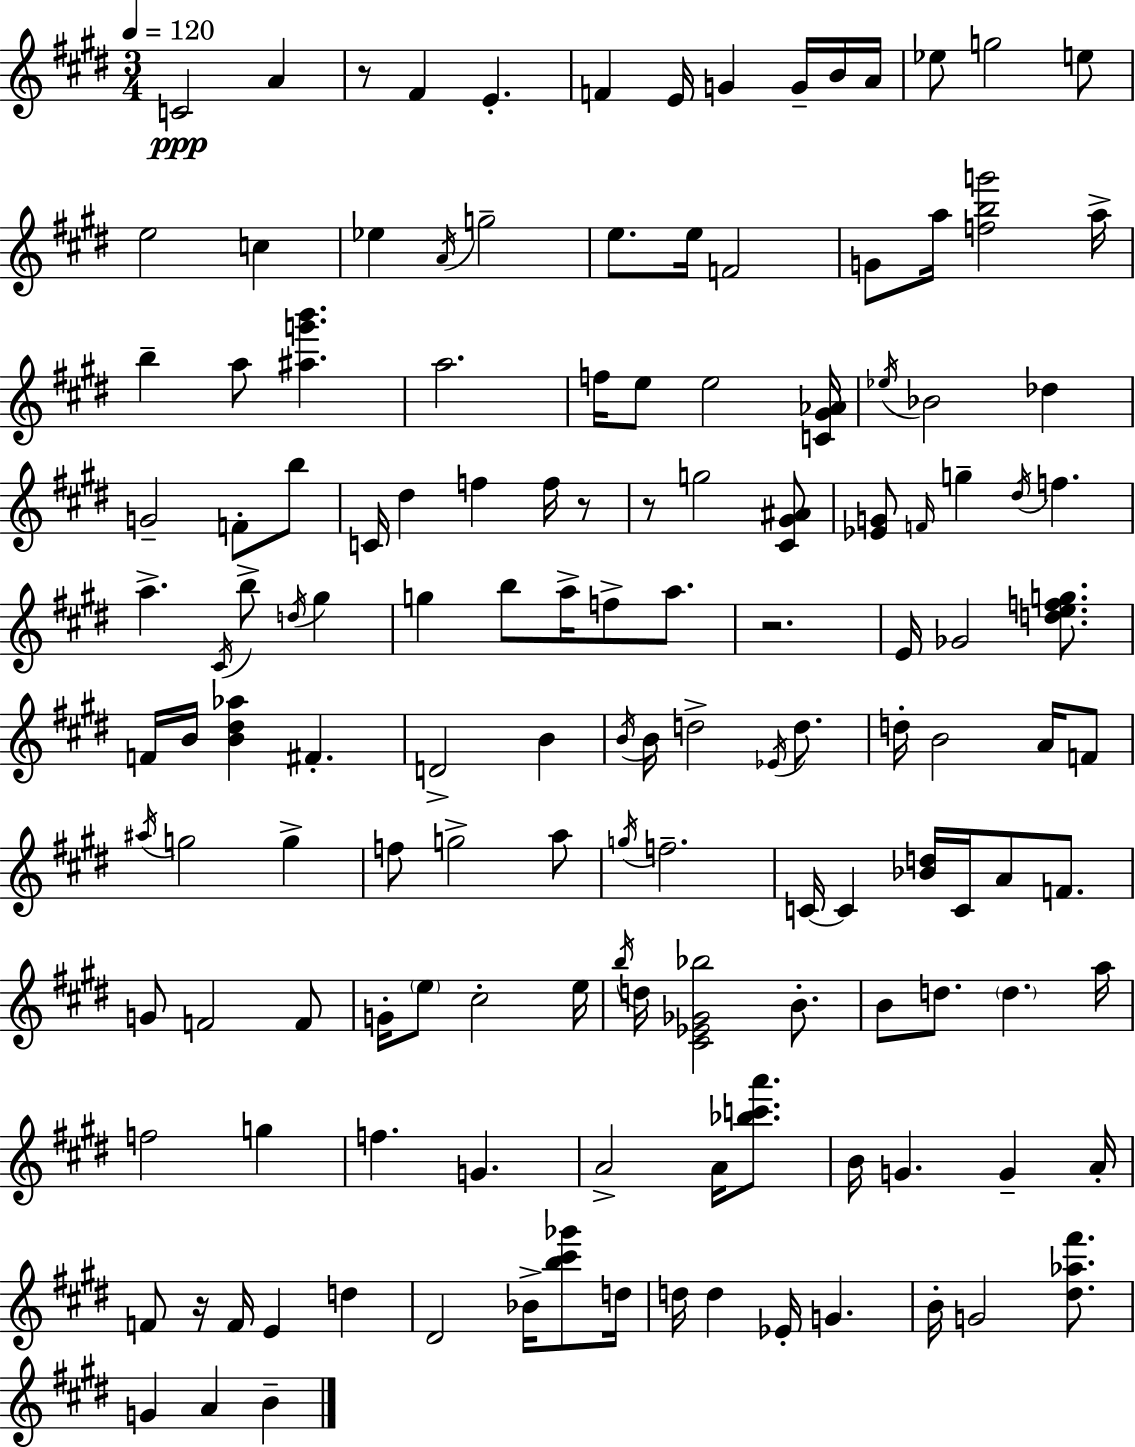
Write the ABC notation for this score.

X:1
T:
M:3/4
L:1/8
Q:1/4=120
K:E
!ppp!=C4 A2 | z F2 .E3 | =F2 E/2 =G2 !tenuto!=G/2 B/2 A/2 | _e =g4 =e |
e4 =c2 | _e2 {/A/2} !tenuto!=g4 | e3/2 e/2 =F4 | =G a/2 [=fb=g']4 !accent!a/2 |
!tenuto!b2 a [^a=g'b']3 | a6 | =f/2 e e4 [=CG_A]/2 | {/_e/2} _B4 _d2 |
!tenuto!=G4 .=F b | =C/2 d2 =f2 =f/2 z | z =g4 [C^G^A] | [_E=G] {=F/2} !tenuto!=g2 {/d/2} =f3 |
!accent!a3 {/C/2} !accent!b {/=d/2} g2 | =g2 b !accent!a/2 !accent!=f a3/2 | z6 | E/2 _G4 [=de=f=g]3/2 |
=F/2 B/2 [Bd_a]2 .^F3 | !accent!=D4 B2 | {/B/2} B/2 !accent!=d4 {/_E/2} =d3/2 | .=d/2 B4 A/2 =F |
{/^a/2} =g4 !accent!=g2 | =f !accent!=g4 a | {/=g/2} !tenuto!=f6 | =C/2- =C2 [_B=d]/2 =C/2 A =F3/2 |
=G =F4 =F | .=G/2 e .c4 e/2 | {/b/2} =d/2 [C_E_G_b]4 .=B3/2 | B =d3/2 =d3 a/2 |
=f4 =g2 | =f3 =G3 | !accent!A4 A/2 [_b=c'a']3/2 | B/2 =G3 !tenuto!=G2 .A/2 |
=F z/2 =F/2 E2 =d2 | D4 !accent!_B/2 [=bc'_g'] =d/2 | =d/2 =d2 ._E/2 =G3 | .B/2 =G4 [d_af']3/2 |
=G2 A2 !tenuto!B2 |]